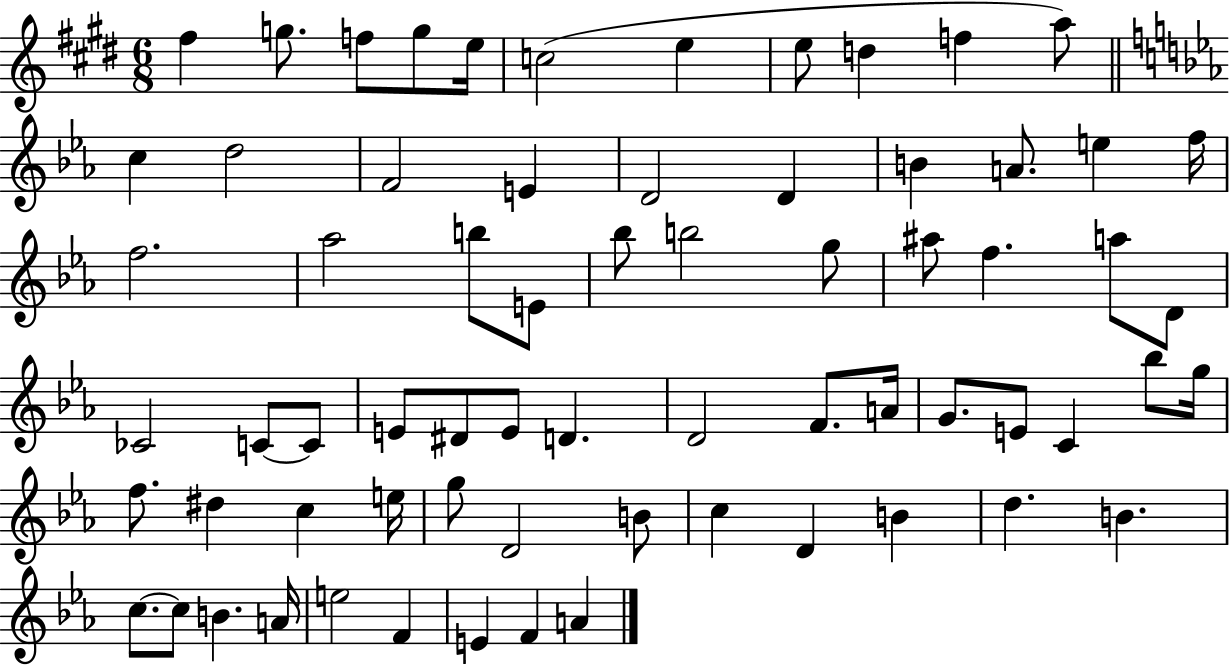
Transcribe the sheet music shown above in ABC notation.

X:1
T:
M:6/8
L:1/8
K:E
f2 =g3/2 =f =g e/2 | (=c4 e2 | e =d2 =f2 a) ||
K:Eb
c2 d4 | F4 =E2 | D4 D2 | =B2 =A3/2 =e2 f/2 |
f6 | a4 =b =E | b =b4 g | ^a f3 =a D |
_C4 =C- =C | =E ^D =E =D3 | D4 F3/2 =A/2 | G3/2 =E C2 b g/2 |
f3/2 ^d2 c2 =e/2 | g D4 =B | c2 D2 =B2 | d3 =B3 |
c3/2- c =B3 =A/2 | =e4 F2 | =E2 F2 =A2 |]